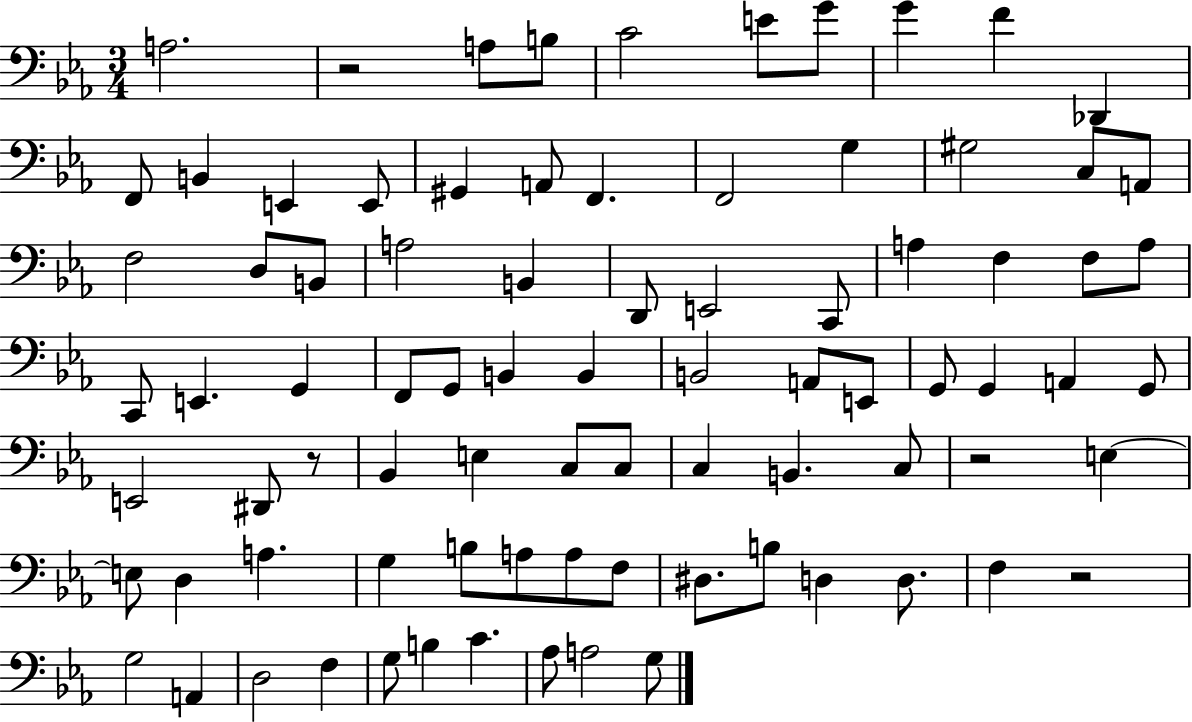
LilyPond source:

{
  \clef bass
  \numericTimeSignature
  \time 3/4
  \key ees \major
  a2. | r2 a8 b8 | c'2 e'8 g'8 | g'4 f'4 des,4 | \break f,8 b,4 e,4 e,8 | gis,4 a,8 f,4. | f,2 g4 | gis2 c8 a,8 | \break f2 d8 b,8 | a2 b,4 | d,8 e,2 c,8 | a4 f4 f8 a8 | \break c,8 e,4. g,4 | f,8 g,8 b,4 b,4 | b,2 a,8 e,8 | g,8 g,4 a,4 g,8 | \break e,2 dis,8 r8 | bes,4 e4 c8 c8 | c4 b,4. c8 | r2 e4~ | \break e8 d4 a4. | g4 b8 a8 a8 f8 | dis8. b8 d4 d8. | f4 r2 | \break g2 a,4 | d2 f4 | g8 b4 c'4. | aes8 a2 g8 | \break \bar "|."
}